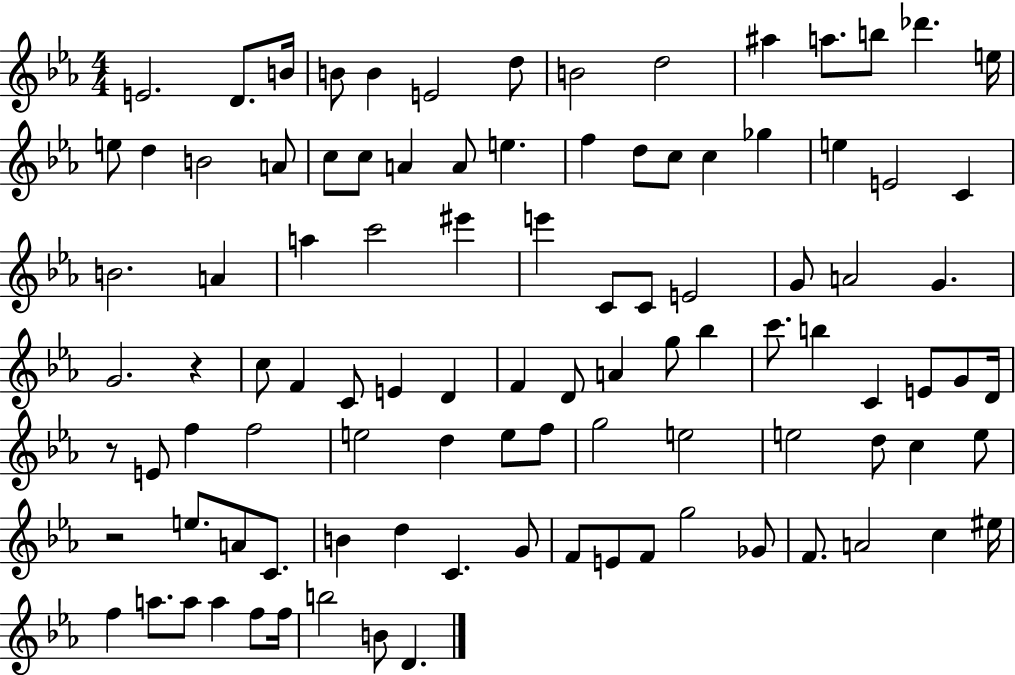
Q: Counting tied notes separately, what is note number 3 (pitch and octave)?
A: B4